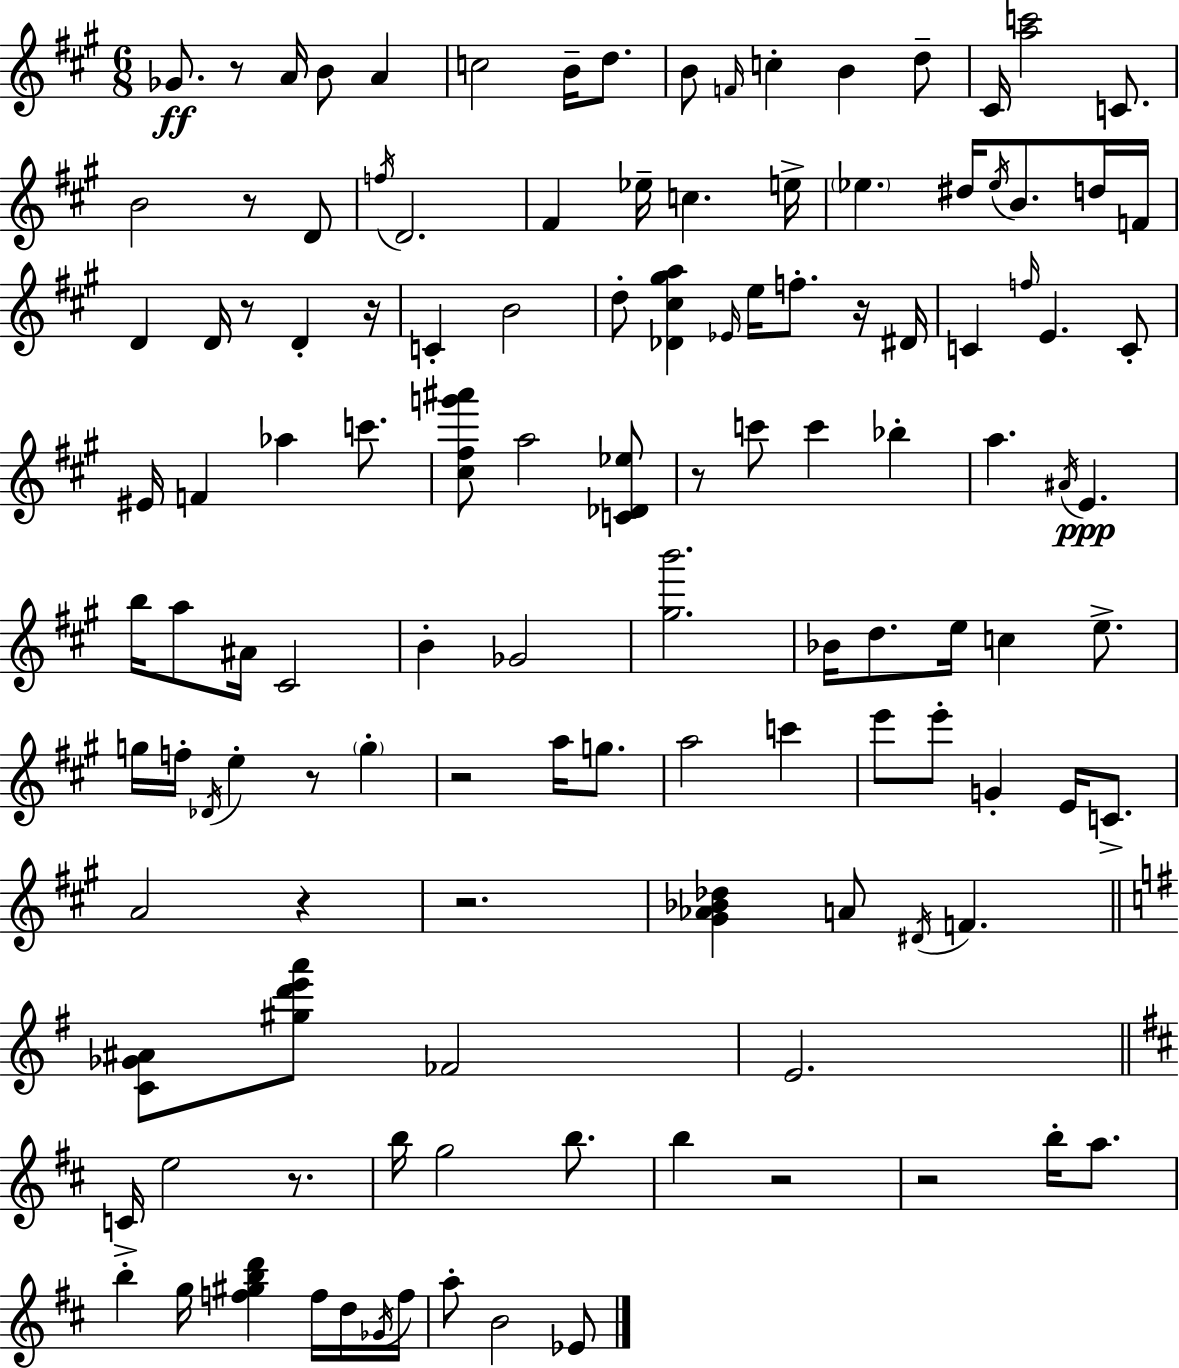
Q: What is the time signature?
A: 6/8